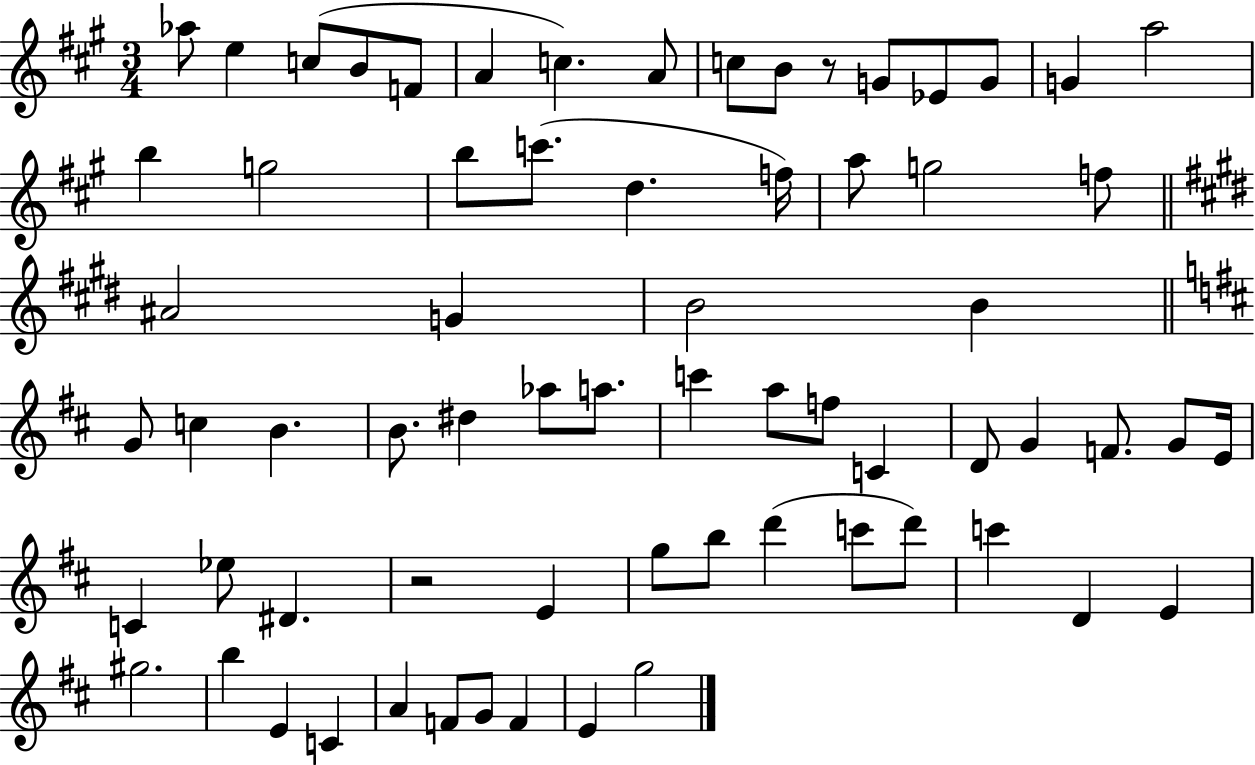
X:1
T:
M:3/4
L:1/8
K:A
_a e2 (=c B =F | A2 =c3) A | =c B z =G _E =G | =G2 a4 |
b2 =g4 | b (=c'3/2 d3 =f/2) | a =g4 =f ||
K:E
^A4 =G2 | B4 B2 ||
K:D
G =c2 B3 | B3/2 ^d2 _a =a3/2 | =c'2 a =f =C2 | D G2 =F3/2 G E/2 |
=C2 _e ^D3 | z4 E2 | g b (d'2 =c' d') | =c'2 D2 E2 |
^g6 | b2 E2 =C2 | A2 =F G =F2 | E2 g4 |]